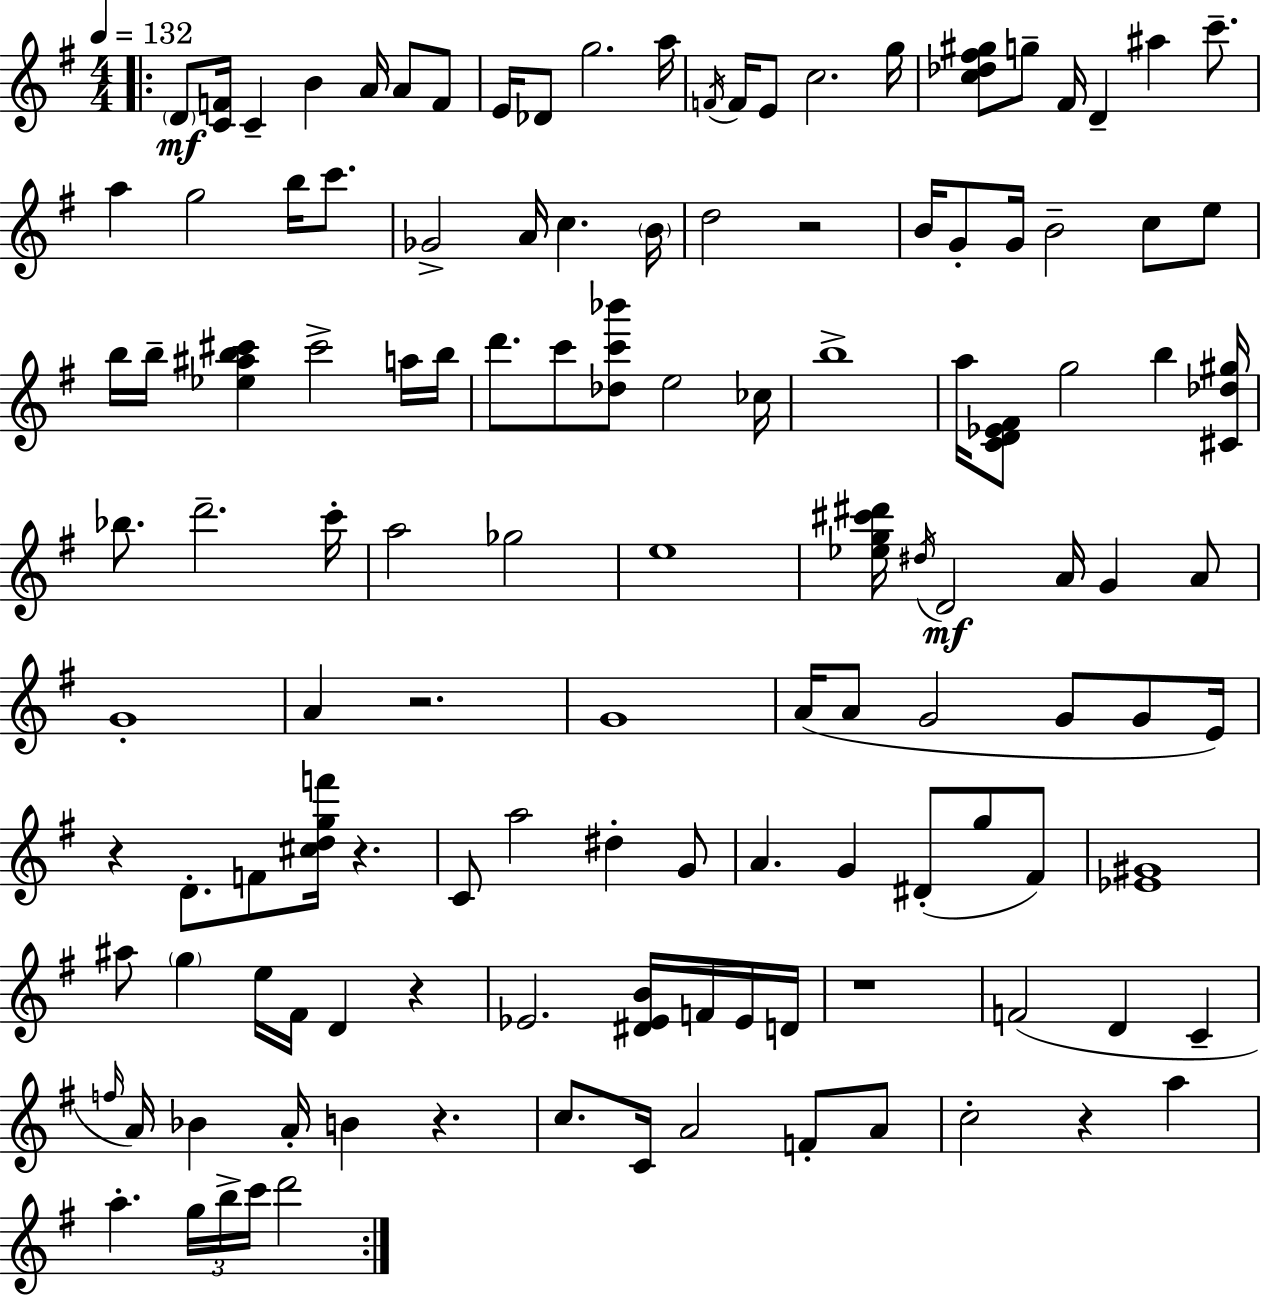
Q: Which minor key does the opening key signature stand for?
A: E minor